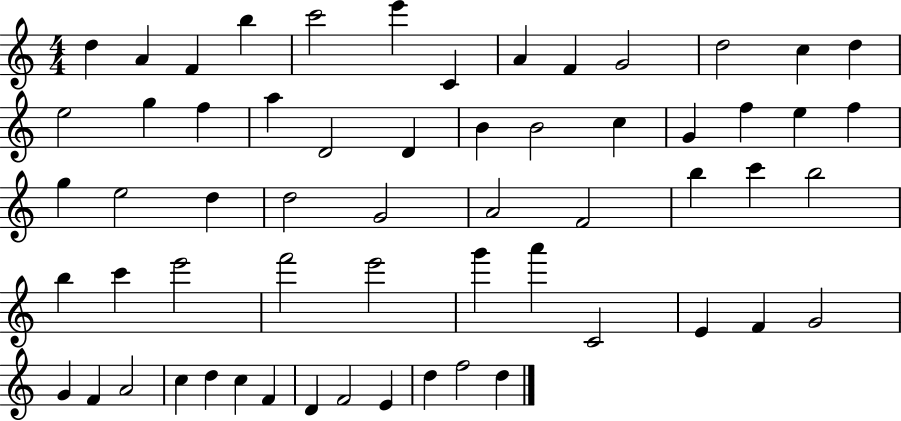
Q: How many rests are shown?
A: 0